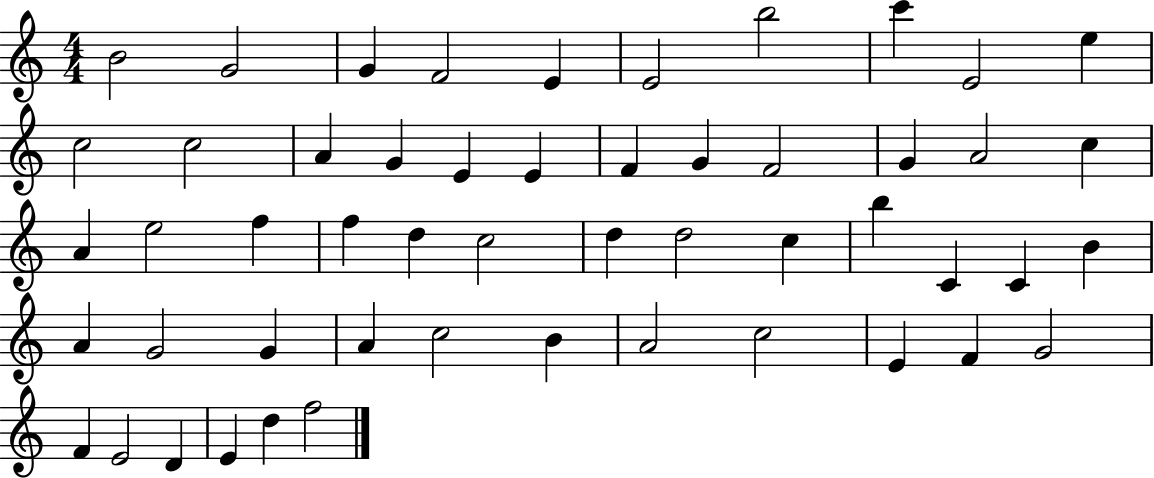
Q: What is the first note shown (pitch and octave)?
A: B4